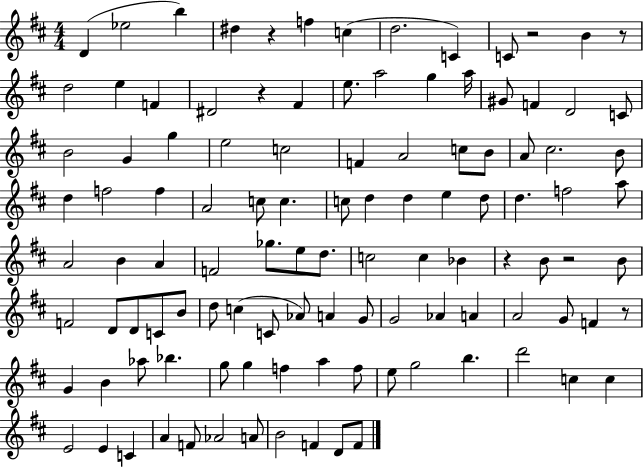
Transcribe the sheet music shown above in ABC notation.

X:1
T:
M:4/4
L:1/8
K:D
(D2 _e4 b2) | ^d2 z2 =f2 (=c2 | d6 =C2) | =C z4 B2 z |
d4 e2 =F2 | ^D4 z2 F2 | e3/2 a4 g2 a/2 | ^G =F2 D4 =C |
B4 G2 g2 | e4 =c4 | =F2 A4 =c B | A c6 B |
d2 =f4 =f2 | A4 =c =c3 | =c d2 d2 e2 d | d3 =f4 a |
A4 B2 A2 | =F4 _g3/2 e d3/2 | =c4 =c2 _B2 | z2 B z4 B |
=F4 D D =C B | d (=c2 =C _A) =A2 G | G4 _A2 =A2 | A4 G =F2 z |
G2 B2 _a _b3 | g g2 =f2 a2 =f | e g4 b3 | d'4 =c2 =c2 |
E4 E2 =C2 | A2 =F _A4 =A | B4 =F2 D =F |]